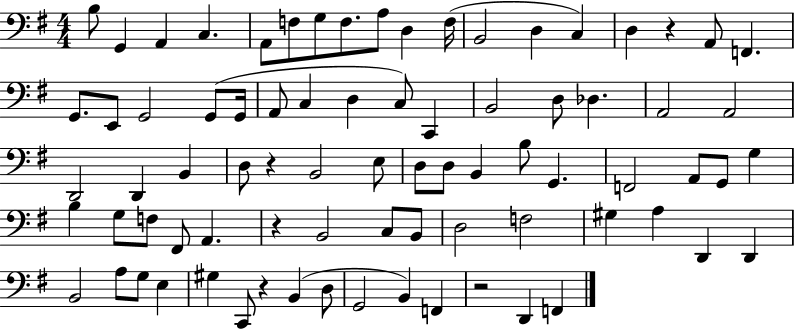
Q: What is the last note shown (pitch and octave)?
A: F2